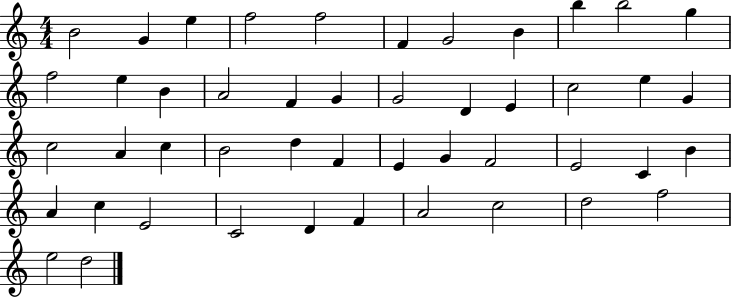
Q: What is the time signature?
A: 4/4